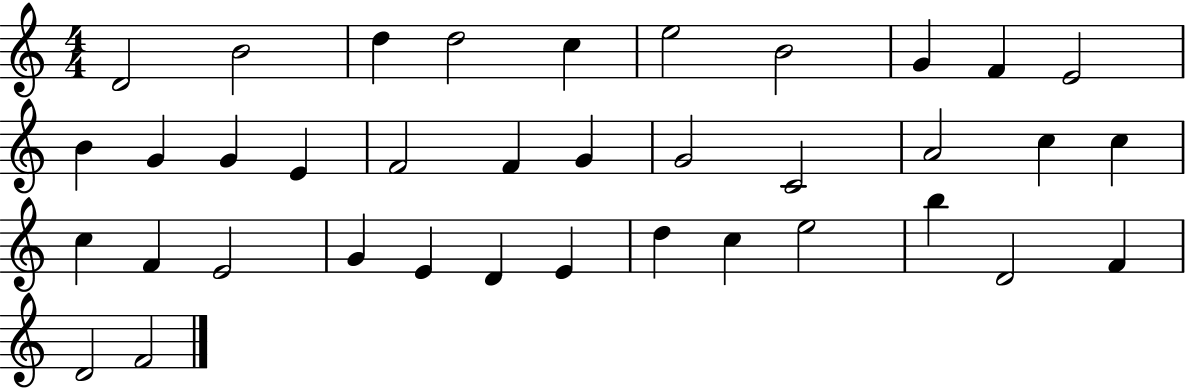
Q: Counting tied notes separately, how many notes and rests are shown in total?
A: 37